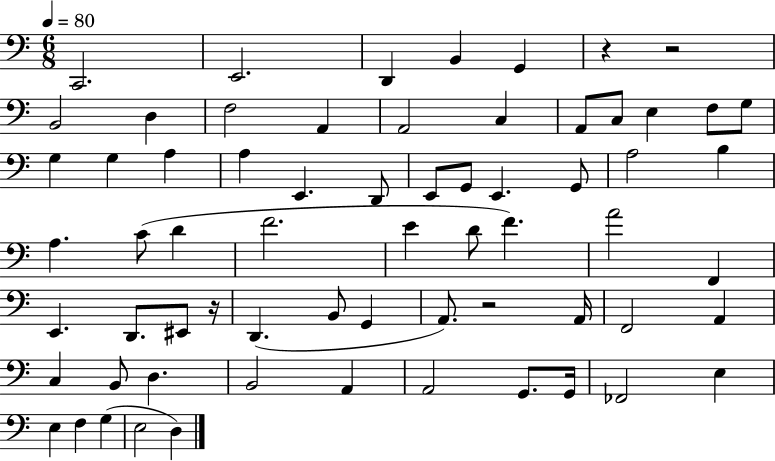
{
  \clef bass
  \numericTimeSignature
  \time 6/8
  \key c \major
  \tempo 4 = 80
  c,2. | e,2. | d,4 b,4 g,4 | r4 r2 | \break b,2 d4 | f2 a,4 | a,2 c4 | a,8 c8 e4 f8 g8 | \break g4 g4 a4 | a4 e,4. d,8 | e,8 g,8 e,4. g,8 | a2 b4 | \break a4. c'8( d'4 | f'2. | e'4 d'8 f'4.) | a'2 f,4 | \break e,4. d,8. eis,8 r16 | d,4.( b,8 g,4 | a,8.) r2 a,16 | f,2 a,4 | \break c4 b,8 d4. | b,2 a,4 | a,2 g,8. g,16 | fes,2 e4 | \break e4 f4 g4( | e2 d4) | \bar "|."
}